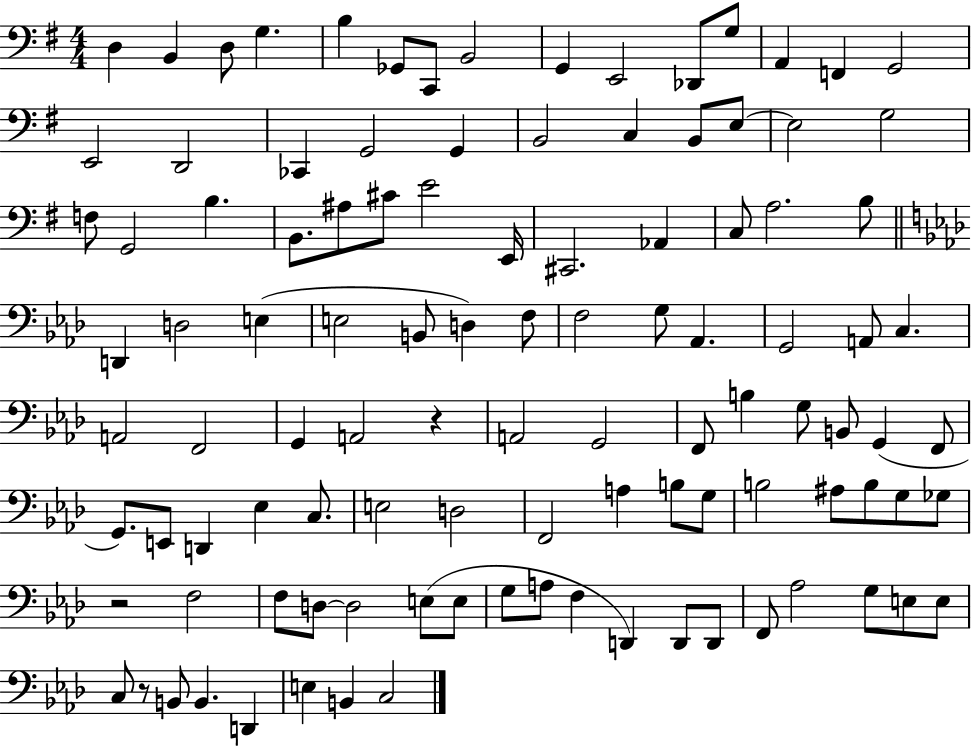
D3/q B2/q D3/e G3/q. B3/q Gb2/e C2/e B2/h G2/q E2/h Db2/e G3/e A2/q F2/q G2/h E2/h D2/h Cb2/q G2/h G2/q B2/h C3/q B2/e E3/e E3/h G3/h F3/e G2/h B3/q. B2/e. A#3/e C#4/e E4/h E2/s C#2/h. Ab2/q C3/e A3/h. B3/e D2/q D3/h E3/q E3/h B2/e D3/q F3/e F3/h G3/e Ab2/q. G2/h A2/e C3/q. A2/h F2/h G2/q A2/h R/q A2/h G2/h F2/e B3/q G3/e B2/e G2/q F2/e G2/e. E2/e D2/q Eb3/q C3/e. E3/h D3/h F2/h A3/q B3/e G3/e B3/h A#3/e B3/e G3/e Gb3/e R/h F3/h F3/e D3/e D3/h E3/e E3/e G3/e A3/e F3/q D2/q D2/e D2/e F2/e Ab3/h G3/e E3/e E3/e C3/e R/e B2/e B2/q. D2/q E3/q B2/q C3/h